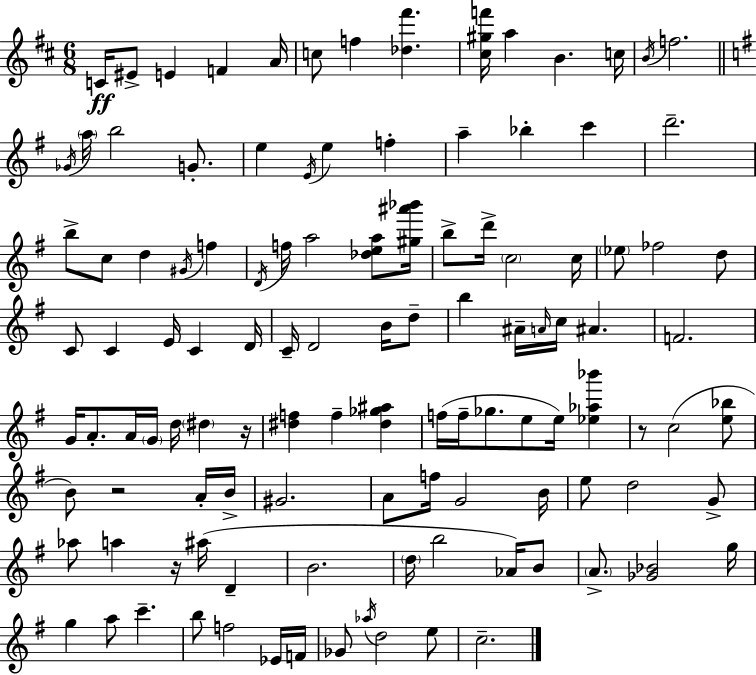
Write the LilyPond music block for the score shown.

{
  \clef treble
  \numericTimeSignature
  \time 6/8
  \key d \major
  c'16\ff eis'8-> e'4 f'4 a'16 | c''8 f''4 <des'' fis'''>4. | <cis'' gis'' f'''>16 a''4 b'4. c''16 | \acciaccatura { b'16 } f''2. | \break \bar "||" \break \key e \minor \acciaccatura { ges'16 } \parenthesize a''16 b''2 g'8.-. | e''4 \acciaccatura { e'16 } e''4 f''4-. | a''4-- bes''4-. c'''4 | d'''2.-- | \break b''8-> c''8 d''4 \acciaccatura { gis'16 } f''4 | \acciaccatura { d'16 } f''16 a''2 <des'' e'' a''>8 <gis'' ais''' bes'''>16 | b''8-> d'''16-> \parenthesize c''2 c''16 | \parenthesize ees''8 fes''2 d''8 | \break c'8 c'4 e'16 c'4 d'16 | c'16-- d'2 b'16 d''8-- | b''4 ais'16-- \grace { a'16 } c''16 ais'4. | f'2. | \break g'16 a'8.-. a'16 \parenthesize g'16 d''16 \parenthesize dis''4 r16 | <dis'' f''>4 f''4-- <dis'' ges'' ais''>4 | f''16( f''16-- ges''8. e''8 e''16) <ees'' aes'' bes'''>4 | r8 c''2( <e'' bes''>8 | \break b'8) r2 a'16-. b'16-> | gis'2. | a'8 f''16 g'2 b'16 | e''8 d''2 g'8-> | \break aes''8 a''4 r16 ais''16( d'4-- | b'2. | \parenthesize d''16 b''2 aes'16) b'8 | \parenthesize a'8.-> <ges' bes'>2 g''16 | \break g''4 a''8 c'''4.-- | b''8 f''2 ees'16 f'16 | ges'8 \acciaccatura { aes''16 } d''2 e''8 | c''2.-- | \break \bar "|."
}